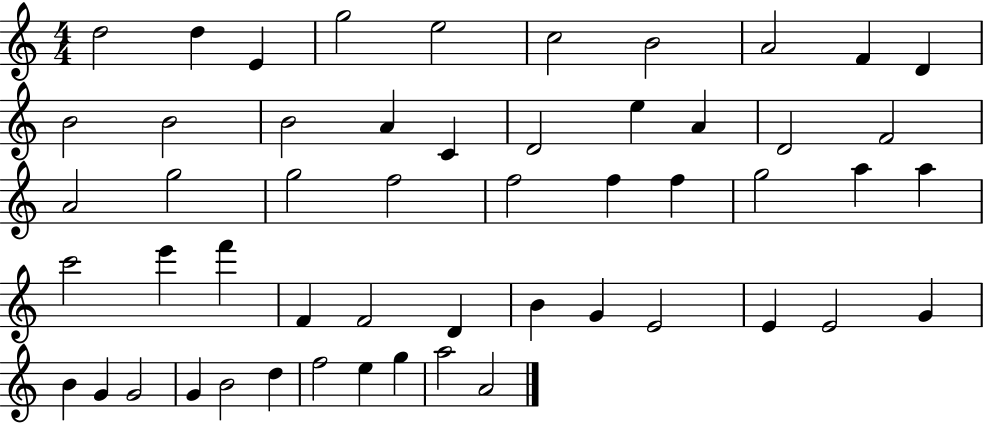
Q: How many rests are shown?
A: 0